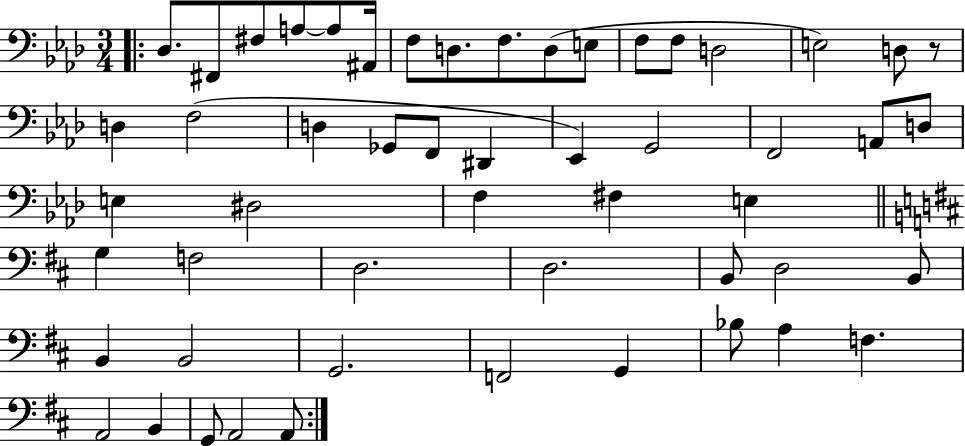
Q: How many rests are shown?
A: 1